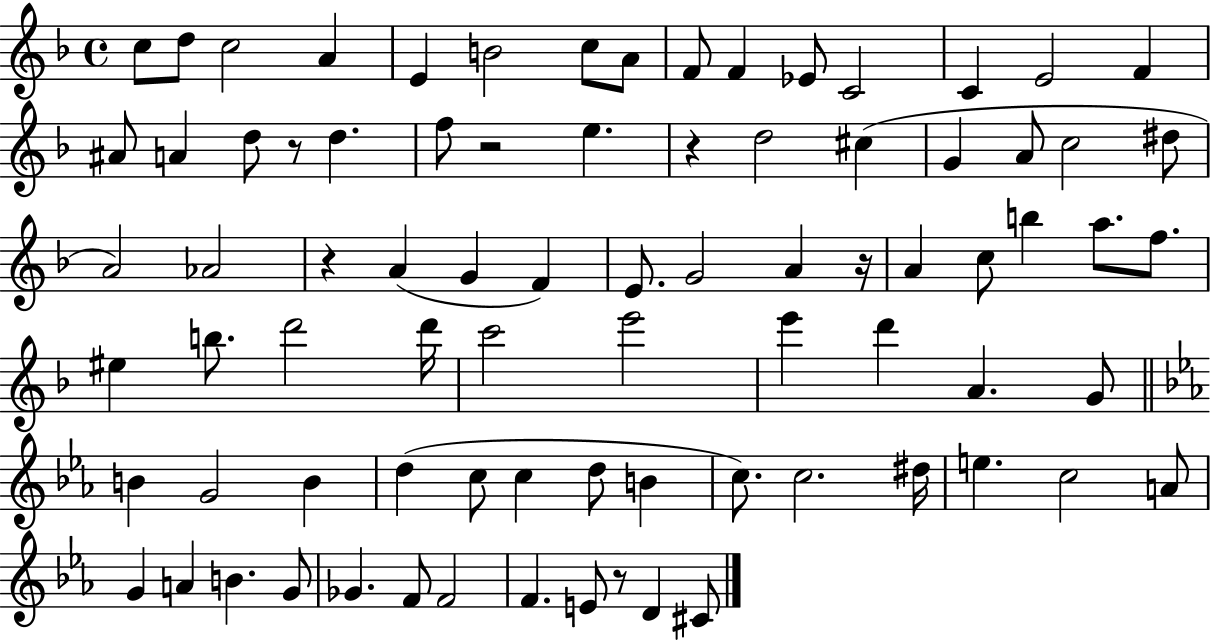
C5/e D5/e C5/h A4/q E4/q B4/h C5/e A4/e F4/e F4/q Eb4/e C4/h C4/q E4/h F4/q A#4/e A4/q D5/e R/e D5/q. F5/e R/h E5/q. R/q D5/h C#5/q G4/q A4/e C5/h D#5/e A4/h Ab4/h R/q A4/q G4/q F4/q E4/e. G4/h A4/q R/s A4/q C5/e B5/q A5/e. F5/e. E#5/q B5/e. D6/h D6/s C6/h E6/h E6/q D6/q A4/q. G4/e B4/q G4/h B4/q D5/q C5/e C5/q D5/e B4/q C5/e. C5/h. D#5/s E5/q. C5/h A4/e G4/q A4/q B4/q. G4/e Gb4/q. F4/e F4/h F4/q. E4/e R/e D4/q C#4/e